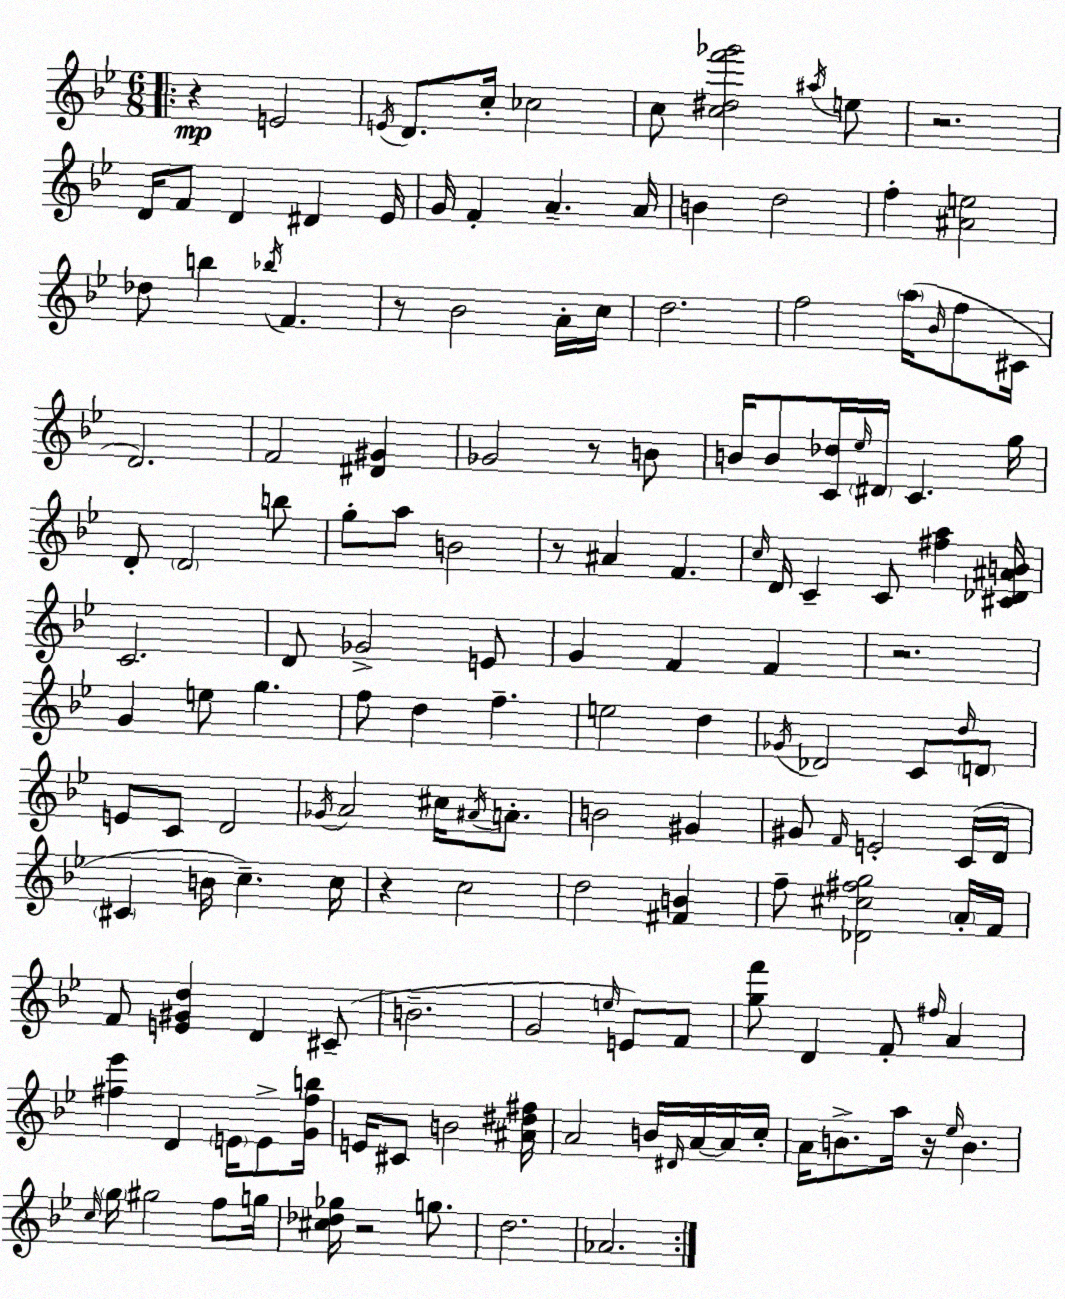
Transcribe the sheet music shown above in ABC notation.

X:1
T:
M:6/8
L:1/8
K:Gm
|: !mp!z2 =E4 | {/=E/2} D3/2 .c/2 _c4 | c [c^df'_g']4 {/^a/2} =e | z6 |
D/2 F D2 ^D2 E/2 | G/2 .F2 !tenuto!A3 A/2 | =B2 d4 | .f2 [^A=e]4 |
_d =b2 {/_b/2} F3 | z B4 .A/2 c/2 | d6 | f4 (a/2 {B/2} f ^C/2 |
D6) | F4 [^D^G]2 | _G4 z =B | =B/2 =B [C_d]/2 {e/2} ^D/2 C3 g/2 |
.D D4 =b | .g a =B4 | z ^A2 F3 | {c/2} D/2 !tenuto!C2 C [^fa]2 [^C_D^A=B]/2 |
C6 | D !accent!_G4 =E | G2 F2 F2 | z6 |
G2 =e g3 | f d2 !tenuto!f3 | =e4 d2 | {/_G/2} _D4 C {=d/2} =D |
=E C D4 | {/_G/2} A4 ^c/2 {/^A/2} .=A3/2 | =B4 ^G2 | ^G {F/2} .=E4 (C/2 D/2 |
^C2 =B/2 !tenuto!=c3) =c/2 | z2 c4 | d4 [^F=B]2 | !tenuto!f [_D^c^fg]4 .A/2 =F/2 |
F [=E^Gd]2 D2 (!tenuto!^C | !tenuto!=B6 | G4 {=e/2} =E) F | [gf'] D2 .F {^f/2} A2 |
[^fe']2 D2 =E/2 !accent!=E [G^f=b]/2 | =E/2 ^C =B4 [^A^d^f]/2 | A4 =B/2 {^D/2} A/2- A/2 .c/2 | A/2 !accent!=B3/2 a/2 z/2 {e/2} =B3 |
{c/2} g/2 ^g4 f =g/2 | [^c_d_g]/2 z4 =g3/2 | d6 | _A6 :|